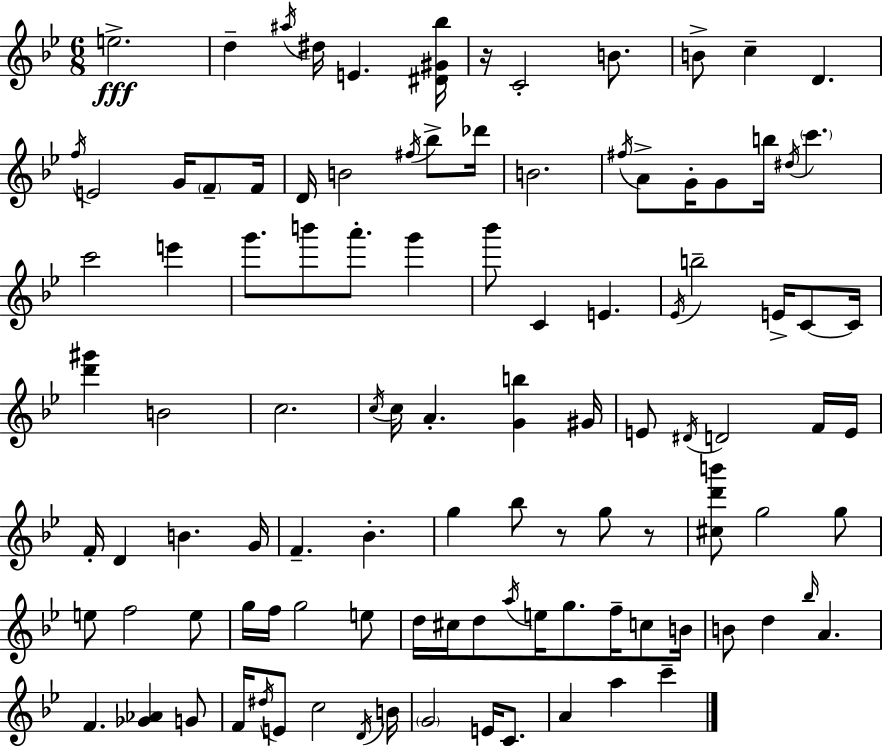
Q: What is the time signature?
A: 6/8